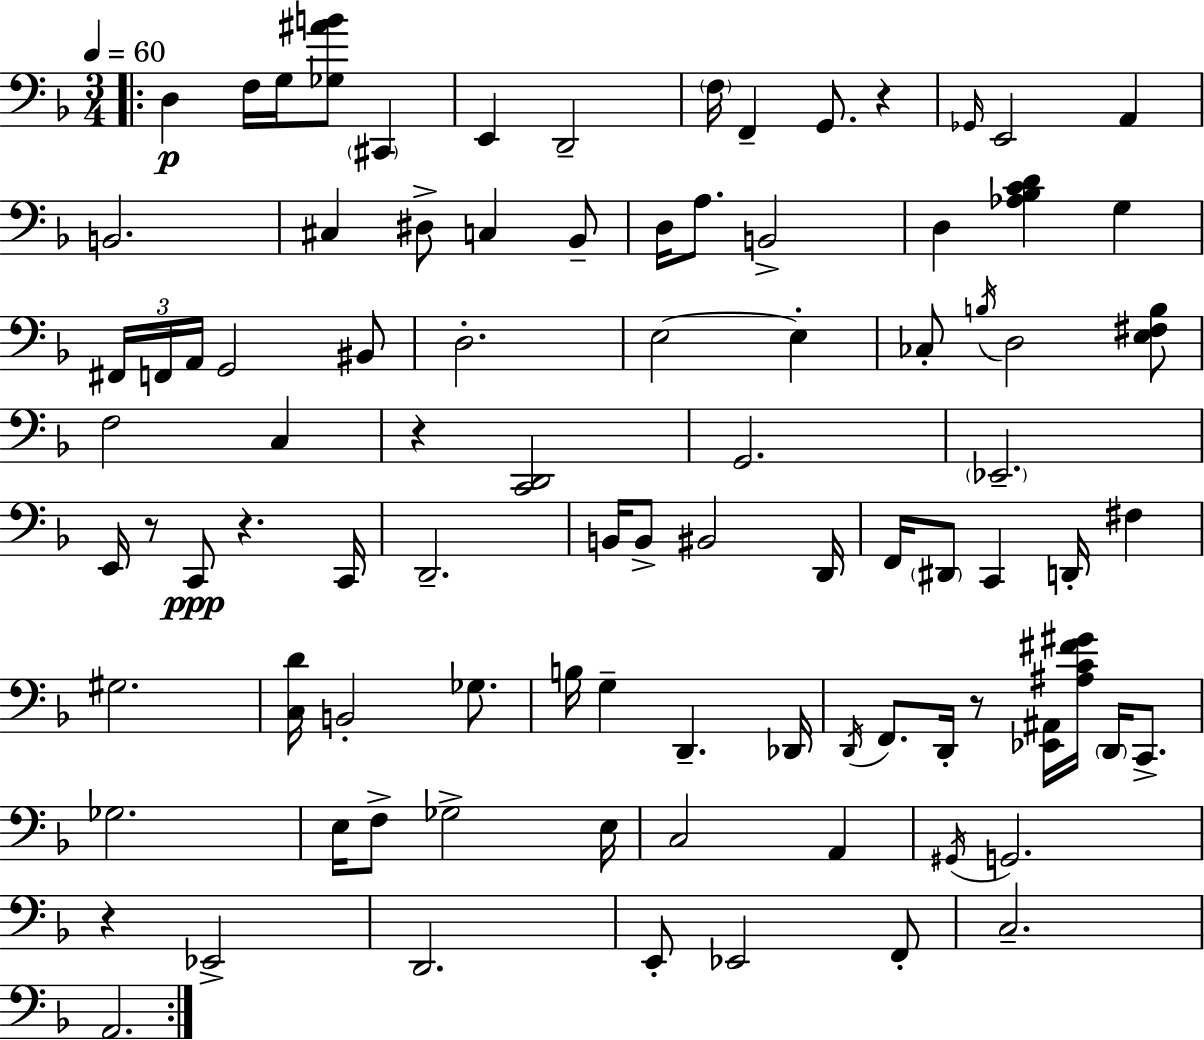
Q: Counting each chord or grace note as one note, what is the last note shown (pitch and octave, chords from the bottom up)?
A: A2